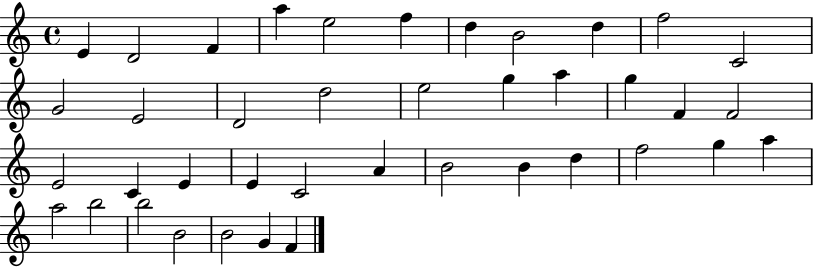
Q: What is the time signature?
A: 4/4